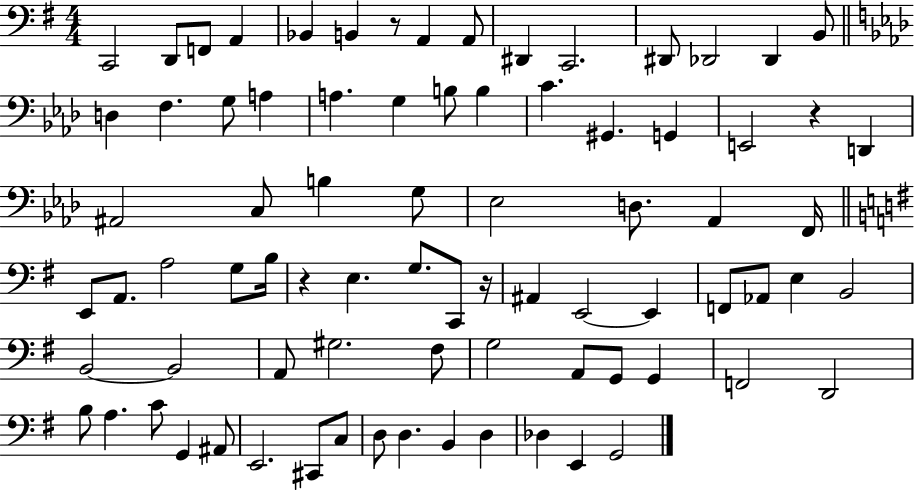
{
  \clef bass
  \numericTimeSignature
  \time 4/4
  \key g \major
  c,2 d,8 f,8 a,4 | bes,4 b,4 r8 a,4 a,8 | dis,4 c,2. | dis,8 des,2 des,4 b,8 | \break \bar "||" \break \key aes \major d4 f4. g8 a4 | a4. g4 b8 b4 | c'4. gis,4. g,4 | e,2 r4 d,4 | \break ais,2 c8 b4 g8 | ees2 d8. aes,4 f,16 | \bar "||" \break \key g \major e,8 a,8. a2 g8 b16 | r4 e4. g8. c,8 r16 | ais,4 e,2~ e,4 | f,8 aes,8 e4 b,2 | \break b,2~ b,2 | a,8 gis2. fis8 | g2 a,8 g,8 g,4 | f,2 d,2 | \break b8 a4. c'8 g,4 ais,8 | e,2. cis,8 c8 | d8 d4. b,4 d4 | des4 e,4 g,2 | \break \bar "|."
}